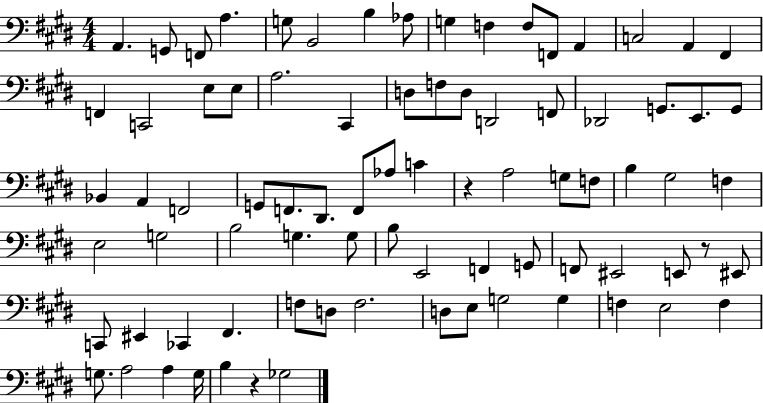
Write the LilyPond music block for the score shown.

{
  \clef bass
  \numericTimeSignature
  \time 4/4
  \key e \major
  a,4. g,8 f,8 a4. | g8 b,2 b4 aes8 | g4 f4 f8 f,8 a,4 | c2 a,4 fis,4 | \break f,4 c,2 e8 e8 | a2. cis,4 | d8 f8 d8 d,2 f,8 | des,2 g,8. e,8. g,8 | \break bes,4 a,4 f,2 | g,8 f,8. dis,8. f,8 aes8 c'4 | r4 a2 g8 f8 | b4 gis2 f4 | \break e2 g2 | b2 g4. g8 | b8 e,2 f,4 g,8 | f,8 eis,2 e,8 r8 eis,8 | \break c,8 eis,4 ces,4 fis,4. | f8 d8 f2. | d8 e8 g2 g4 | f4 e2 f4 | \break g8. a2 a4 g16 | b4 r4 ges2 | \bar "|."
}